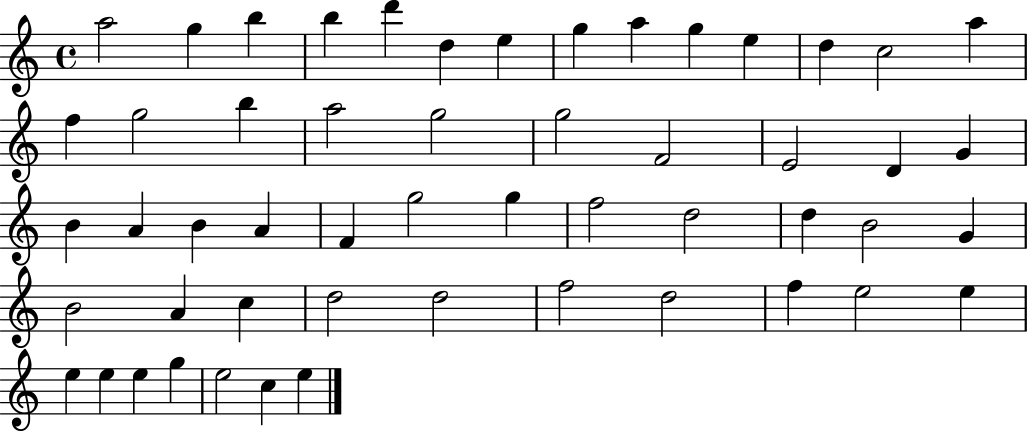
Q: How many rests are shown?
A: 0